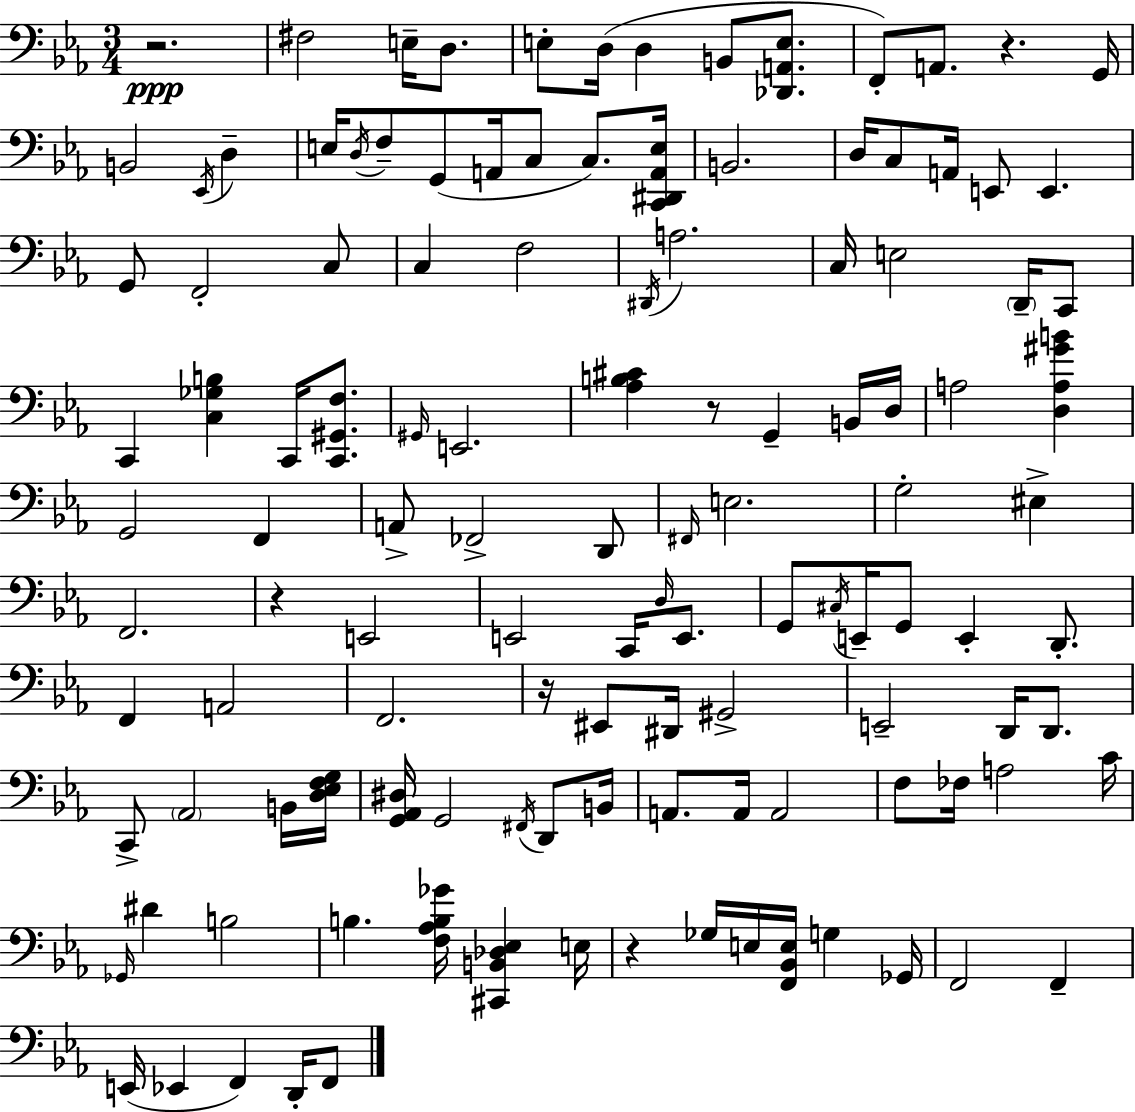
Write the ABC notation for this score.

X:1
T:
M:3/4
L:1/8
K:Eb clef=bass
!ppp!z6 | ^F,4 !tenuto!=E,/2 D,3/2 | .=E, (D,/2 D,2 =B,, [_D,,=A,,=E,]3/2 | .F,,) =A,,3/2 z3 G,,/2 |
=B,,4 {/E,,/2} !tenuto!D,2 | =E,/2 {/D,/2} !tenuto!F, (G,, =A,,/2 C, C,3/2) [C,,^D,,=A,,=E,]/2 | =B,,6 | D,/2 C, =A,,/2 =E,, =E,,3 |
G,, .F,,4 C, | C,2 F,4 | {/^D,,/2} =A,6 | C,/2 =E,4 !tenuto!D,,/2 C,, |
C,,2 [C,_G,=B,]2 C,,/2 [C,,^G,,F,]3/2 | {^G,,/2} =E,,6 | [A,=B,^C]2 z !tenuto!G,,2 =B,,/2 D,/2 | =A,4 [D,=A,^G=B]2 |
G,,4 F,,2 | !accent!=A,, !accent!_F,,4 D,, | {^F,,/2} =E,6 | .G,4 !accent!^E,2 |
F,,6 | z2 =E,,4 | =E,,4 C,,/2 {D,/2} =E,,3/2 | G,, {/^C,/2} !tenuto!=E,,/2 G,, .=E,,2 .D,,3/2 |
F,,2 =A,,4 | F,,6 | z/2 ^E,, ^D,,/2 !accent!^G,,4 | !tenuto!=E,,4 D,,/2 D,,3/2 |
!accent!C,, A,,4 =B,,/2 [D,E,F,G,]/2 | [G,,A,,^D,]/2 G,,4 {/^F,,/2} =D,, =B,,/2 | =A,,3/2 =A,,/2 =A,,4 | F, _F,/2 =A,4 C/2 |
{_G,,/2} ^D2 =B,4 | =B,3 [F,A,=B,_G]/2 [^C,,=B,,_D,E,]2 =E,/2 | z2 _G,/2 =E,/2 [F,,B,,=E,]/2 =G,2 _G,,/2 | F,,4 !tenuto!F,,2 |
(=E,,/2 _E,,2 F,,2) .D,,/2 F,, |]